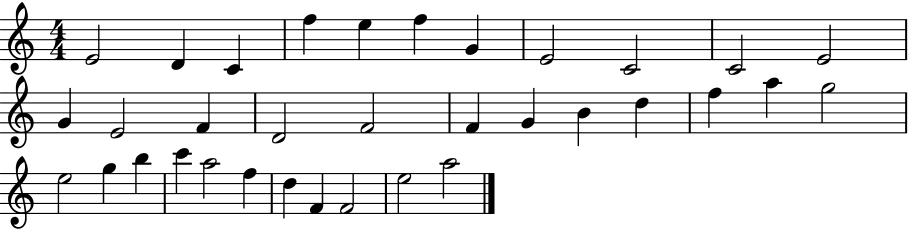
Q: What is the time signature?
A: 4/4